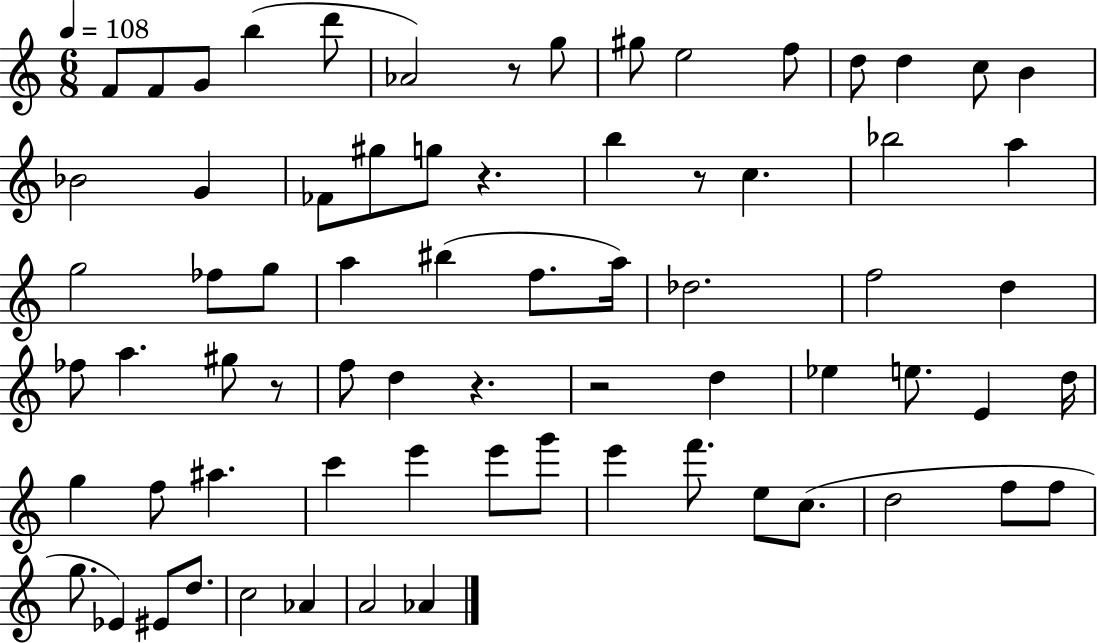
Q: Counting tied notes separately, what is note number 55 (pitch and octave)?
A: D5